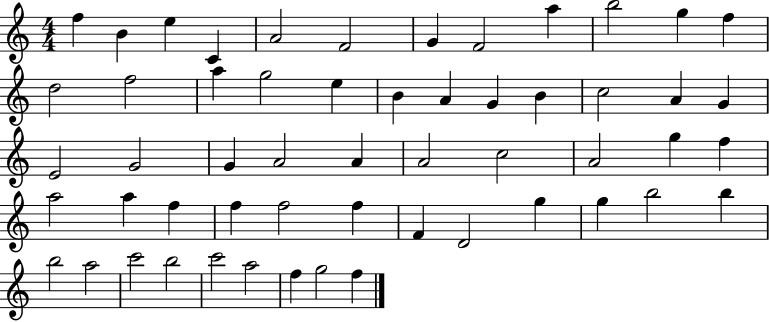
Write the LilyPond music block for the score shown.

{
  \clef treble
  \numericTimeSignature
  \time 4/4
  \key c \major
  f''4 b'4 e''4 c'4 | a'2 f'2 | g'4 f'2 a''4 | b''2 g''4 f''4 | \break d''2 f''2 | a''4 g''2 e''4 | b'4 a'4 g'4 b'4 | c''2 a'4 g'4 | \break e'2 g'2 | g'4 a'2 a'4 | a'2 c''2 | a'2 g''4 f''4 | \break a''2 a''4 f''4 | f''4 f''2 f''4 | f'4 d'2 g''4 | g''4 b''2 b''4 | \break b''2 a''2 | c'''2 b''2 | c'''2 a''2 | f''4 g''2 f''4 | \break \bar "|."
}